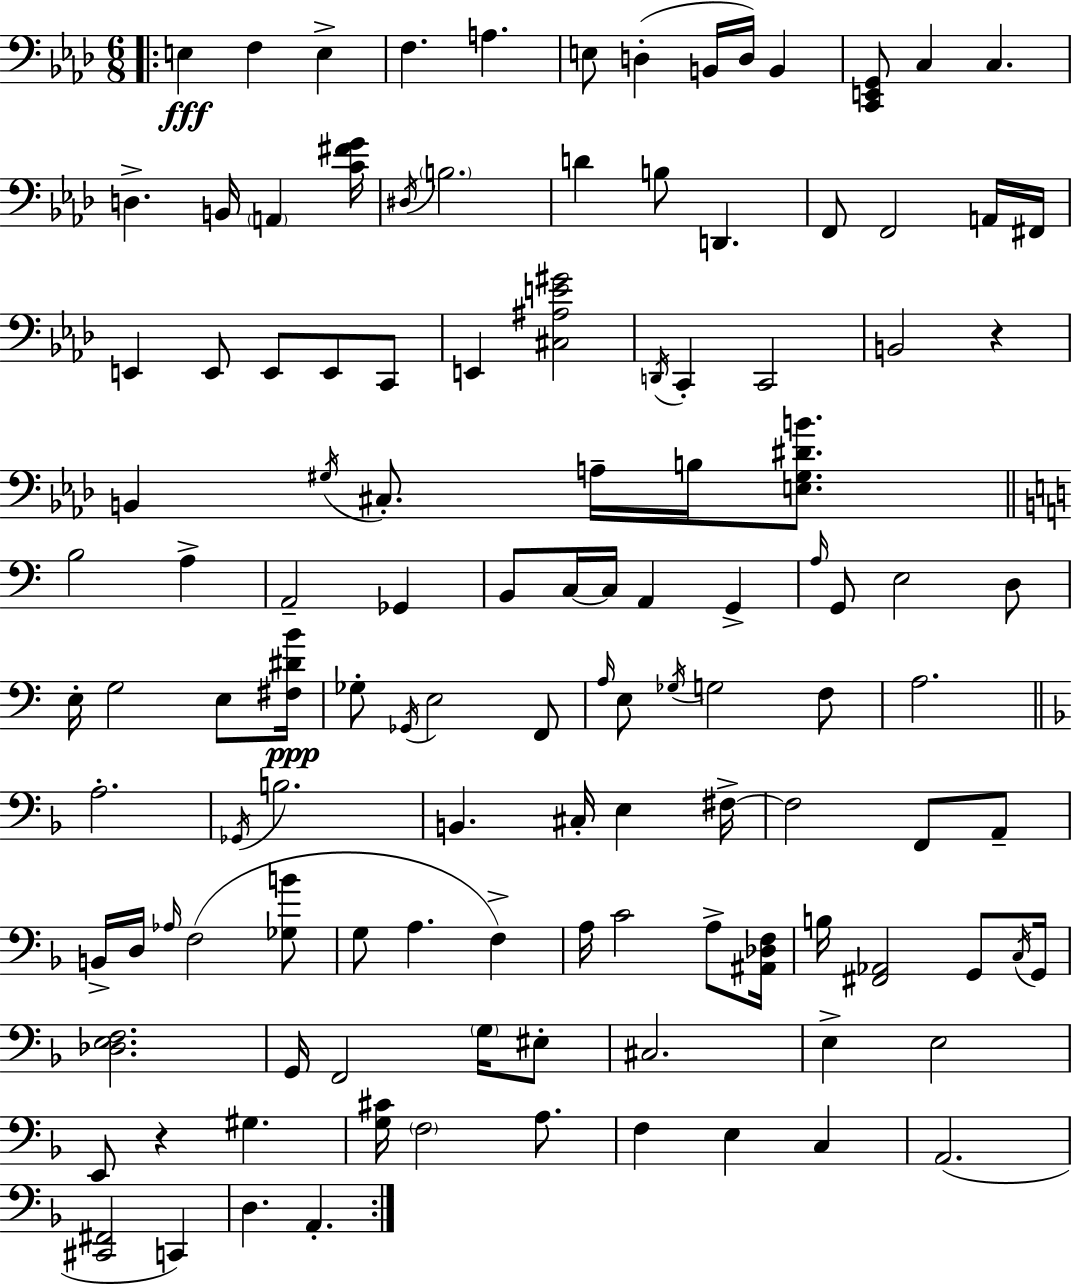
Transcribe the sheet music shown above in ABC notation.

X:1
T:
M:6/8
L:1/8
K:Fm clef=bass
|: !fff!=E,2 F,2 !accent!=E,2 | F,3 =A,3 | =E, (.=D,2 =B,,/2 =D,/2) =B,,2 | [C,,=E,,G,,] C,2 C,3 |
!accent!=D,3 =B,,/2 =A,,2 [C^FG]/2 | {/^D,/2} =B,6 | =D2 =B, =D,,3 | F,, F,,4 =A,,/2 ^F,,/2 |
=E,,2 =E,, =E,, =E,, C,, | =E,,2 [^C,^A,=E^G]4 | {/=D,,/2} .C,,2 C,,4 | =B,,4 z2 |
=B,,2 {/^G,/2} .^C,3/2 !tenuto!=A,/2 =B,/2 [=E,^G,^D=B]3/2 ||
K:C clef=bass
B,4 !accent!A,2 | !tenuto!A,,4 _G,,2 | B,, C,/2- C,/2 A,,2 !accent!G,,2 | {A,/2} G,, E,4 D, |
.E,/2 G,4 E, !ppp![^F,^DB]/2 | ._G, {/_G,,/2} E,4 F,, | {A,/2} E, {/_G,/2} =G,4 F, | A,6 ||
K:Dm clef=bass
.A,6 | {/_G,,/2} =B,6 | =B,,3 .^C,/2 E,2 !accent!^F,/2- | ^F,4 =F,, !tenuto!A,, |
!accent!=B,,/2 D,/2 {_A,/2} (F,4 [_G,=B] | G, A,3 !accent!F,2) | A,/2 C4 !accent!A, [^A,,_D,F,]/2 | =B,/2 [^F,,_A,,]4 G,, {/C,/2} G,,/2 |
[_D,E,F,]6 | G,,/2 F,,4 G,/2 .^E, | ^C,6 | !accent!E,2 E,4 |
E,, z2 ^G,3 | [G,^C]/2 F,4 A,3/2 | F,2 E,2 C,2 | (A,,6 |
[^C,,^F,,]4 =C,,2) | D,3 .A,,3 :|